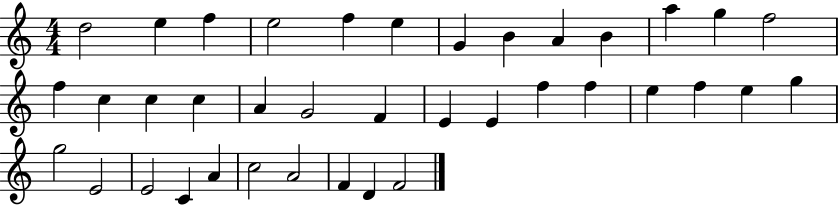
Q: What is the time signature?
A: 4/4